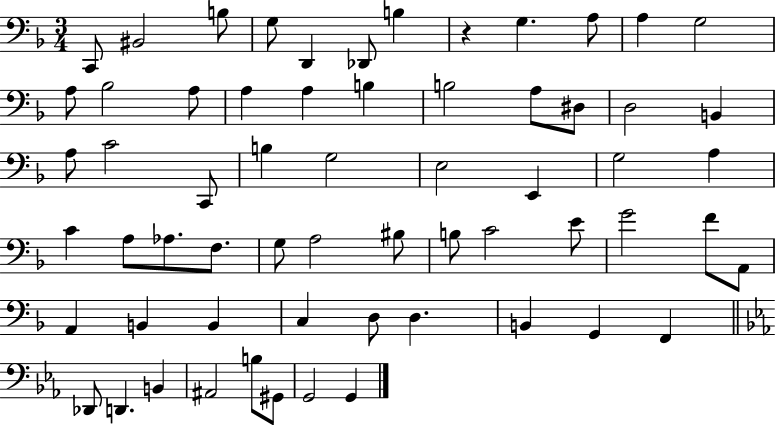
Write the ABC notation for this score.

X:1
T:
M:3/4
L:1/8
K:F clef=bass
C,, ^B,,4 =B, | G, D,,2 _D,, =B,2 | z2 G,3 A, | A,2 G,4 |
A, B,4 A, | A,2 A,2 =B,2 | =B,4 A, ^D, | D,4 =B,,2 |
A, C4 C,, | =B,2 G,4 | E,4 E,,2 | G,4 A,2 |
C2 A, _A,3/2 F,3/2 | G, A,4 ^B, | =B, C4 E | G4 F A,, |
A,,2 =B,,2 =B,,2 | C,2 D, D,3 | =B,,2 G,,2 F,,2 ||
K:Eb clef=bass
_D,, =D,,3 =B,,2 | ^A,,4 =B, ^G,, | G,,4 G,,2 |]